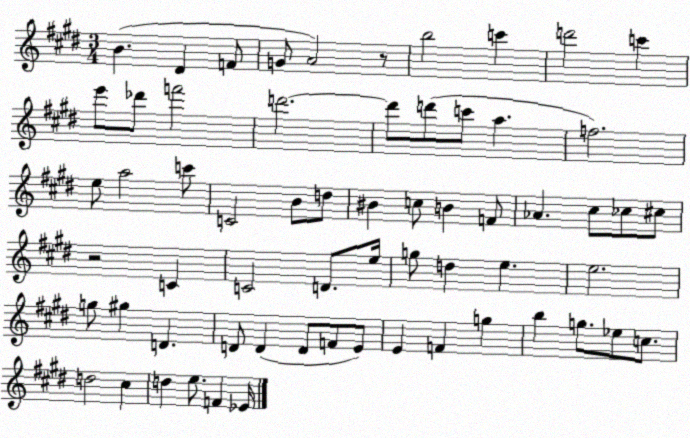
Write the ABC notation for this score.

X:1
T:
M:3/4
L:1/8
K:E
(B3 D2 =F | =G A4) z | b4 =c'2 | =d'4 =c'2 |
e' _d' =f'4 | =d'6- | =d' (=d' =c' a3 | =f6) |
e a4 =c' | =C4 B =d | ^B2 =c =B2 =F | _A3 c _c ^c |
z4 =C2 | =C4 =D3/2 e/2 | =g =d2 e3 | e6 |
=g ^g2 =D3 | =D (=D2 =D =F E) | E2 =F2 =g2 | b2 =g3/2 _e =c3/2 |
=d4 c2 | =d2 e3/2 =F2 _E/2 |]